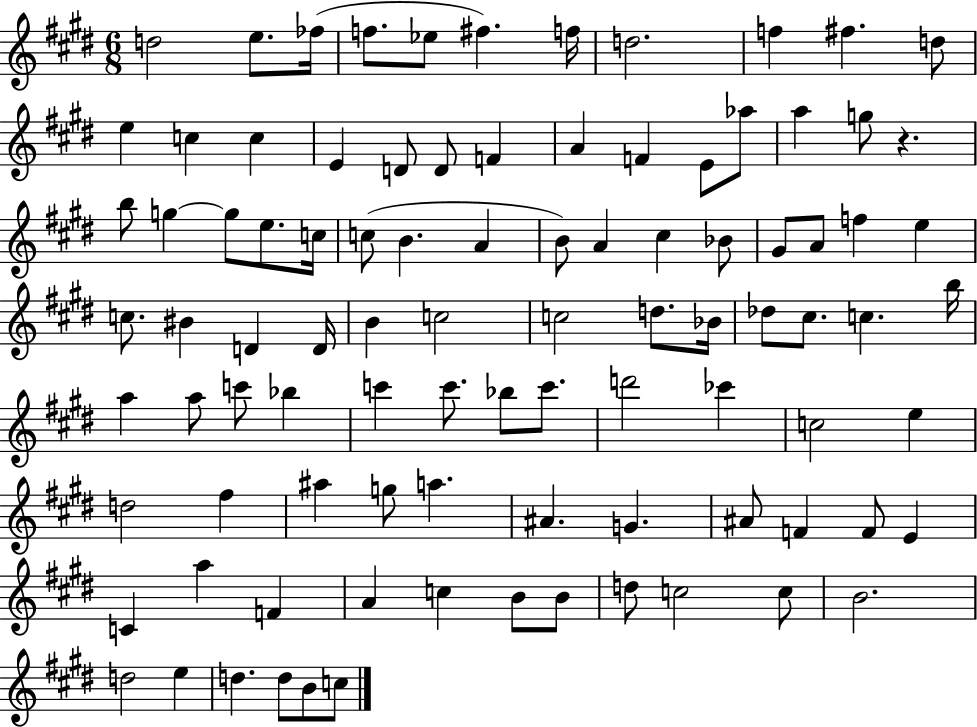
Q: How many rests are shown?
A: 1